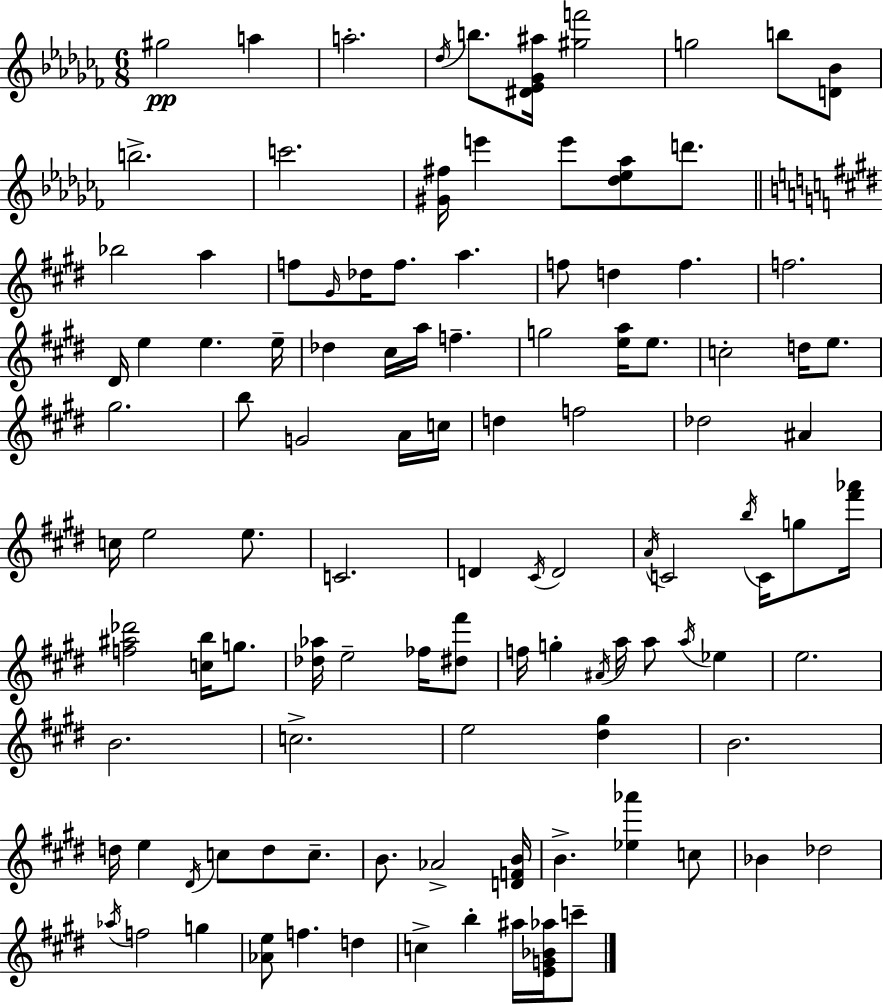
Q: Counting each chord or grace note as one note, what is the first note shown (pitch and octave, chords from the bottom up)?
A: G#5